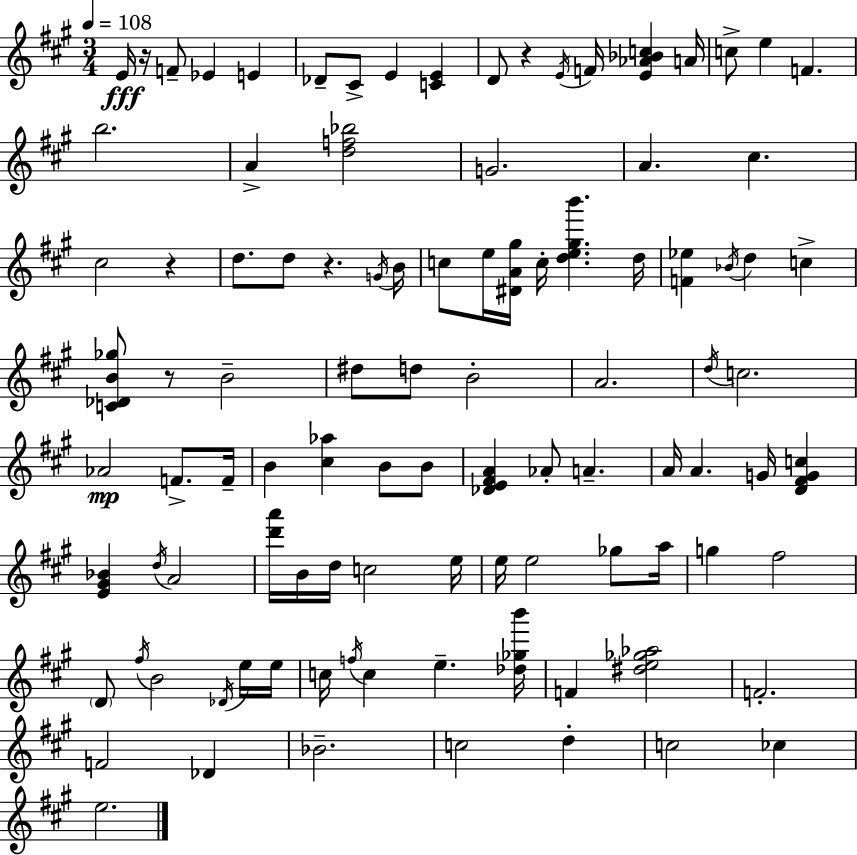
{
  \clef treble
  \numericTimeSignature
  \time 3/4
  \key a \major
  \tempo 4 = 108
  e'16\fff r16 f'8-- ees'4 e'4 | des'8-- cis'8-> e'4 <c' e'>4 | d'8 r4 \acciaccatura { e'16 } f'16 <e' aes' bes' c''>4 a'16 | c''8-> e''4 f'4. | \break b''2. | a'4-> <d'' f'' bes''>2 | g'2. | a'4. cis''4. | \break cis''2 r4 | d''8. d''8 r4. \acciaccatura { g'16 } b'16 | c''8 e''16 <dis' a' gis''>16 c''16-. <d'' e'' gis'' b'''>4. d''16 | <f' ees''>4 \acciaccatura { bes'16 } d''4 c''4-> | \break <c' des' b' ges''>8 r8 b'2-- | dis''8 d''8 b'2-. | a'2. | \acciaccatura { d''16 } c''2. | \break aes'2\mp f'8.-> f'16-- | b'4 <cis'' aes''>4 b'8 b'8 | <des' e' fis' a'>4 aes'8-. a'4.-- | a'16 a'4. g'16 <d' fis' g' c''>4 | \break <e' gis' bes'>4 \acciaccatura { d''16 } a'2 | <d''' a'''>16 b'16 d''16 c''2 e''16 | e''16 e''2 ges''8 a''16 | g''4 fis''2 | \break \parenthesize d'8 \acciaccatura { fis''16 } b'2 \acciaccatura { des'16 } e''16 e''16 | c''16 \acciaccatura { f''16 } c''4 e''4.-- <des'' ges'' b'''>16 | f'4 <dis'' e'' ges'' aes''>2 | f'2.-. | \break f'2 des'4 | bes'2.-- | c''2 d''4-. | c''2 ces''4 | \break e''2. | \bar "|."
}